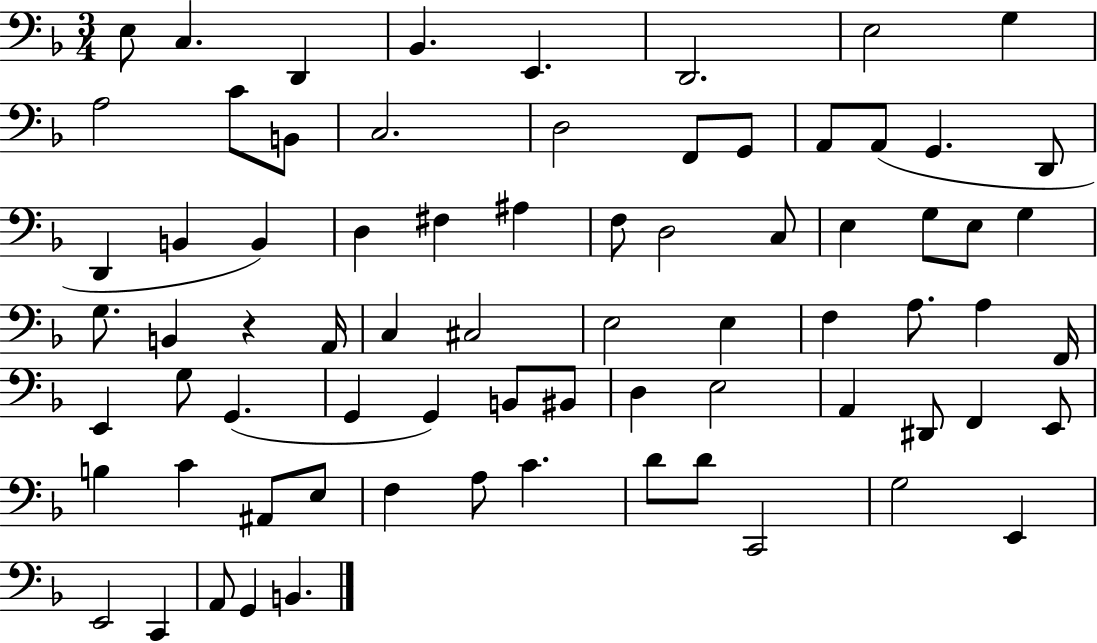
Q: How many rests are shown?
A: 1